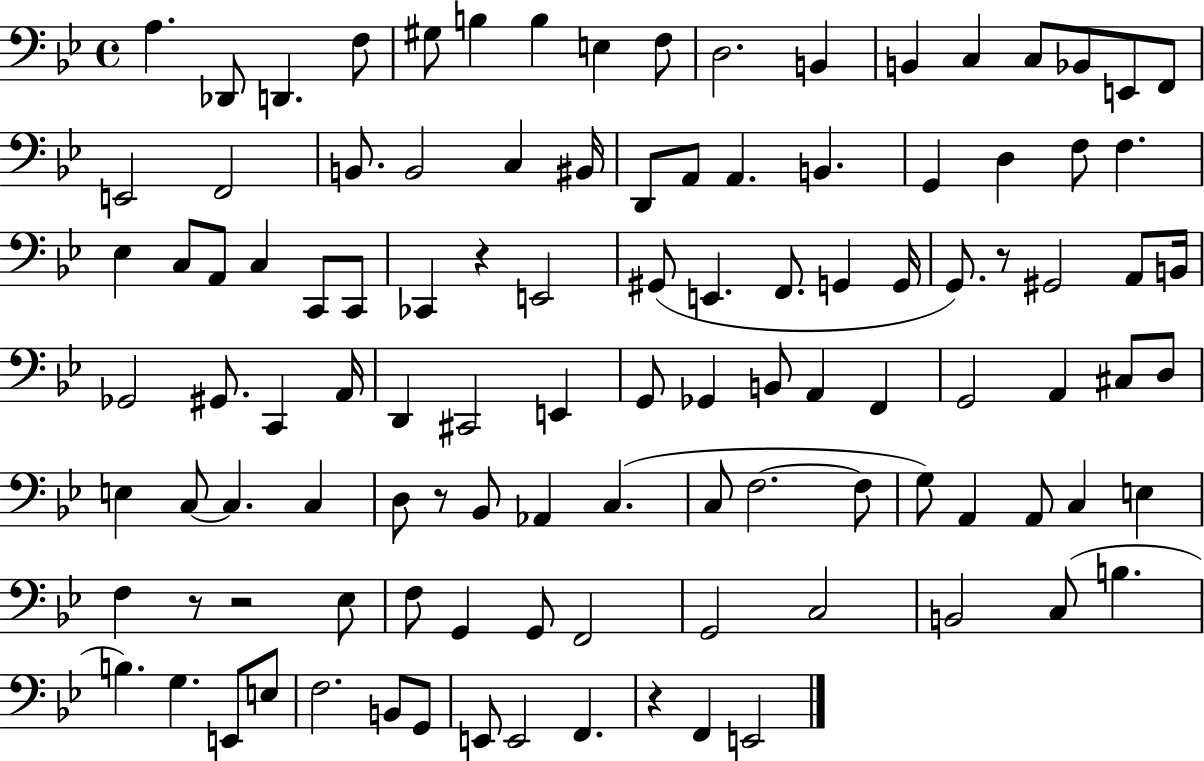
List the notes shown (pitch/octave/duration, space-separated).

A3/q. Db2/e D2/q. F3/e G#3/e B3/q B3/q E3/q F3/e D3/h. B2/q B2/q C3/q C3/e Bb2/e E2/e F2/e E2/h F2/h B2/e. B2/h C3/q B#2/s D2/e A2/e A2/q. B2/q. G2/q D3/q F3/e F3/q. Eb3/q C3/e A2/e C3/q C2/e C2/e Cb2/q R/q E2/h G#2/e E2/q. F2/e. G2/q G2/s G2/e. R/e G#2/h A2/e B2/s Gb2/h G#2/e. C2/q A2/s D2/q C#2/h E2/q G2/e Gb2/q B2/e A2/q F2/q G2/h A2/q C#3/e D3/e E3/q C3/e C3/q. C3/q D3/e R/e Bb2/e Ab2/q C3/q. C3/e F3/h. F3/e G3/e A2/q A2/e C3/q E3/q F3/q R/e R/h Eb3/e F3/e G2/q G2/e F2/h G2/h C3/h B2/h C3/e B3/q. B3/q. G3/q. E2/e E3/e F3/h. B2/e G2/e E2/e E2/h F2/q. R/q F2/q E2/h